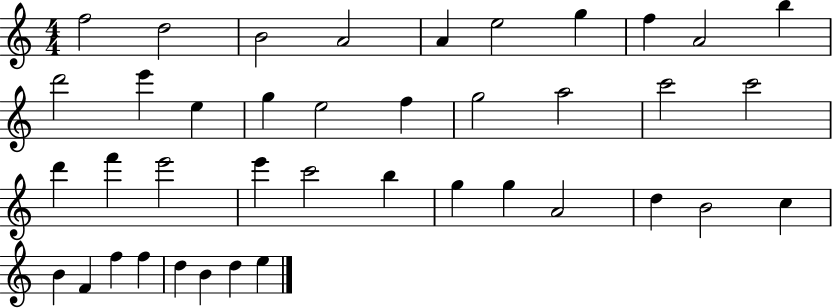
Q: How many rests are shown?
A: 0